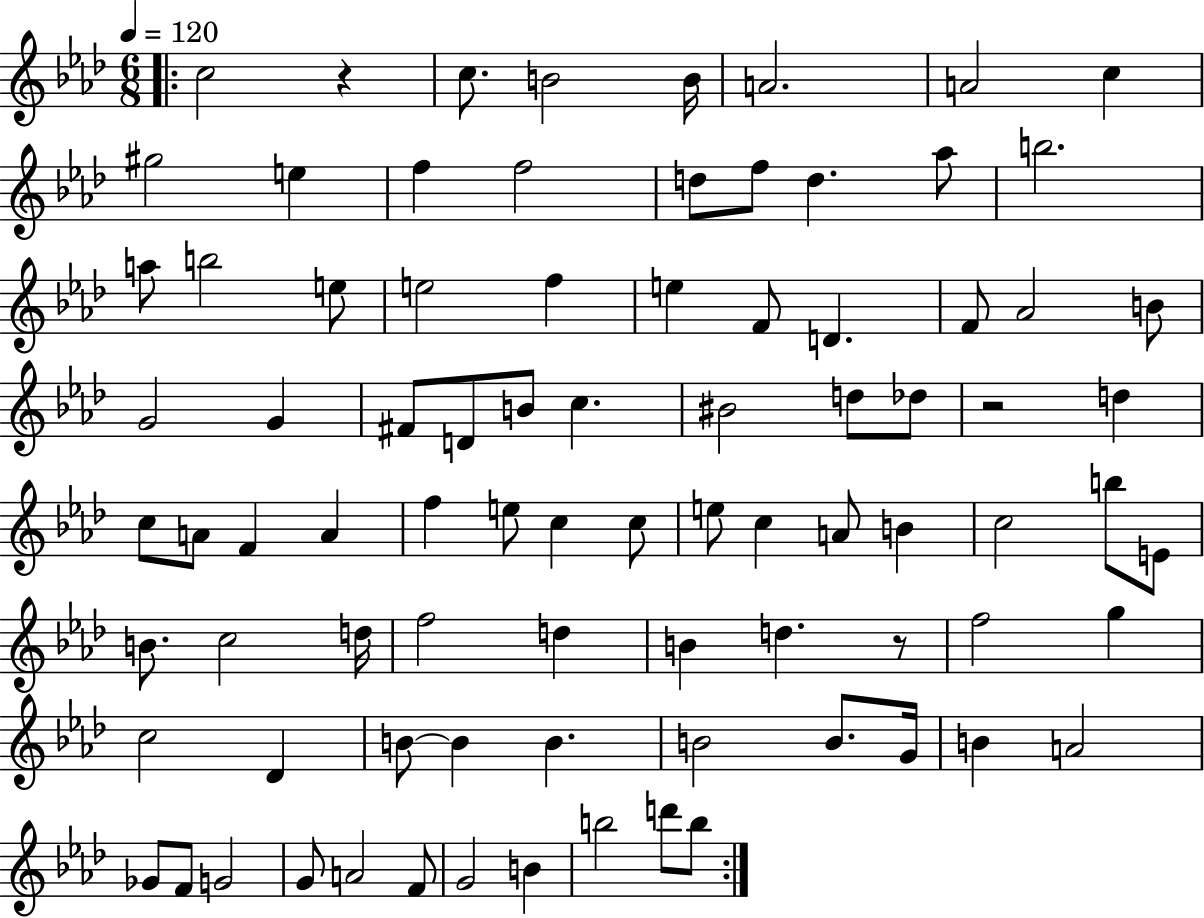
X:1
T:
M:6/8
L:1/8
Q:1/4=120
K:Ab
|: c4 z2 | c3/2 =B4 =B/2 | =A6 | =A4 c2 |
^g4 =e2 | f2 f4 | =d f =d3 a | =b6 |
=a =b4 =e | =e4 f2 | =e2 F =D3 | F A4 =B |
G4 G2 | ^F =D =B c3 | ^B4 =d _d | z4 =d2 |
c =A F2 =A2 | f2 =e c2 c | =e c2 =A =B2 | c4 =b =E |
=B3/2 c4 =d/2 | f4 =d2 | =B2 =d3 z | f4 g2 |
c4 D2 | =B- =B2 =B3 | =B4 =B3/2 G/2 | =B2 =A4 |
_G F =G4 | G =A4 F | G4 =B2 | =b4 =d' =b :|